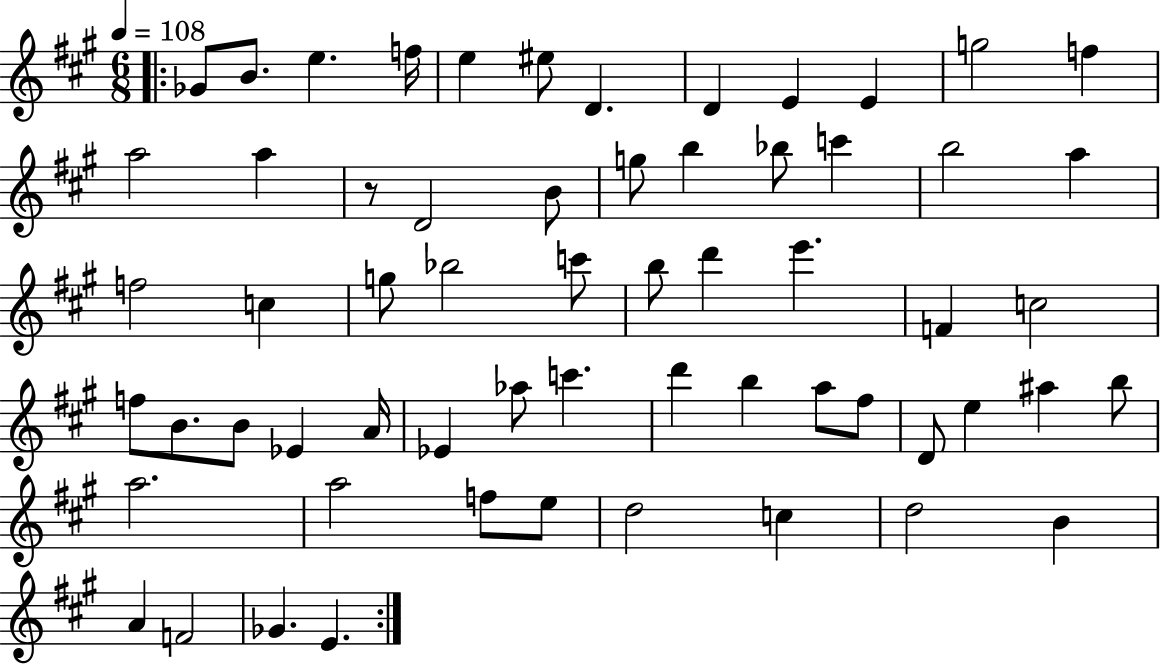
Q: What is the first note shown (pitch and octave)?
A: Gb4